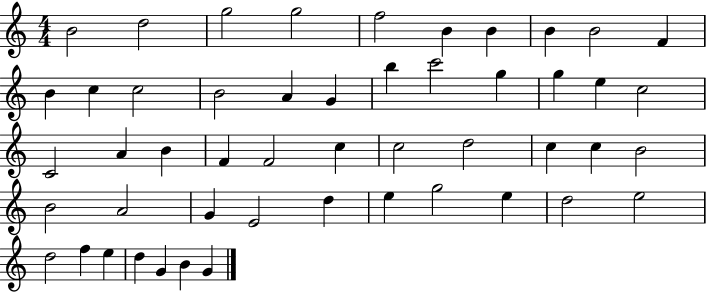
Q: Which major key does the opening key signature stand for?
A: C major